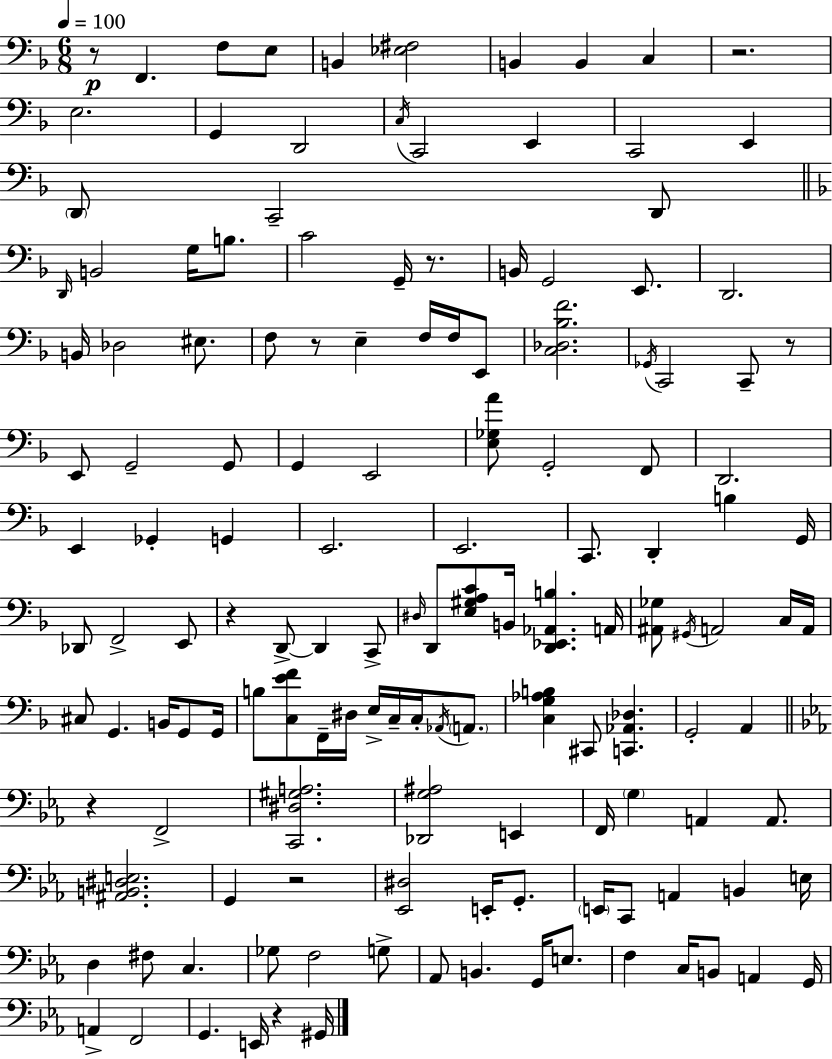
{
  \clef bass
  \numericTimeSignature
  \time 6/8
  \key d \minor
  \tempo 4 = 100
  r8\p f,4. f8 e8 | b,4 <ees fis>2 | b,4 b,4 c4 | r2. | \break e2. | g,4 d,2 | \acciaccatura { c16 } c,2 e,4 | c,2 e,4 | \break \parenthesize d,8 c,2-- d,8 | \bar "||" \break \key f \major \grace { d,16 } b,2 g16 b8. | c'2 g,16-- r8. | b,16 g,2 e,8. | d,2. | \break b,16 des2 eis8. | f8 r8 e4-- f16 f16 e,8 | <c des bes f'>2. | \acciaccatura { ges,16 } c,2 c,8-- r8 | \break e,8 g,2-- g,8 | g,4 e,2 | <e ges a'>8 g,2-. f,8 | d,2. | \break e,4 ges,4-. g,4 | e,2. | e,2. | c,8. d,4-. b4 g,16 | \break des,8 f,2-> e,8 | r4 d,8->~ d,4 c,8-> | \grace { dis16 } d,8 <e gis a c'>8 b,16 <d, ees, aes, b>4. a,16 | <ais, ges>8 \acciaccatura { gis,16 } a,2 c16 a,16 | \break cis8 g,4. b,16 g,8 g,16 | b8 <c e' f'>8 f,16-- dis16 e16-> c16-- c16-. \acciaccatura { aes,16 } \parenthesize a,8. | <c g aes b>4 cis,8 <c, aes, des>4. | g,2-. a,4 | \break \bar "||" \break \key c \minor r4 f,2-> | <c, dis gis a>2. | <des, g ais>2 e,4 | f,16 \parenthesize g4 a,4 a,8. | \break <ais, b, dis e>2. | g,4 r2 | <ees, dis>2 e,16-. g,8.-. | \parenthesize e,16 c,8 a,4 b,4 e16 | \break d4 fis8 c4. | ges8 f2 g8-> | aes,8 b,4. g,16 e8. | f4 c16 b,8 a,4 g,16 | \break a,4-> f,2 | g,4. e,16 r4 gis,16 | \bar "|."
}